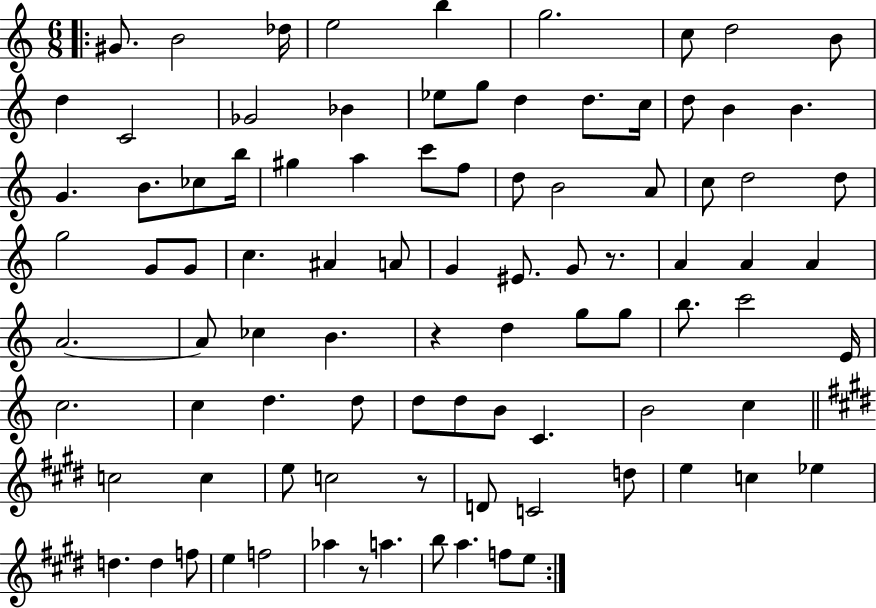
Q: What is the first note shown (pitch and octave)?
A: G#4